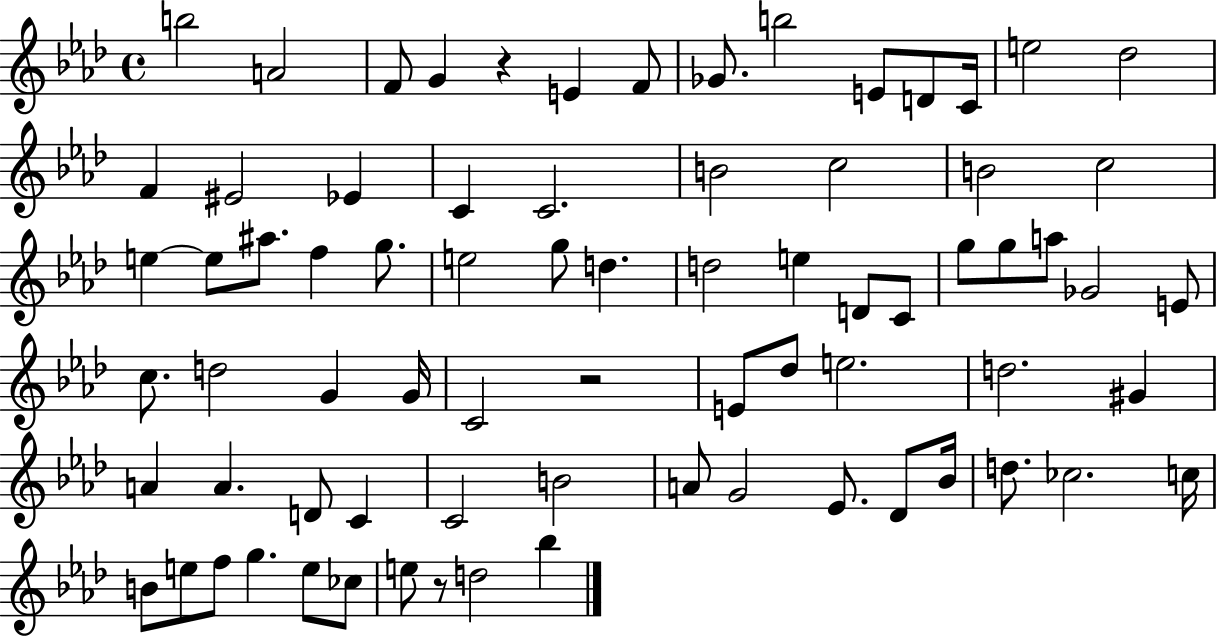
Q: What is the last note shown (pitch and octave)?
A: Bb5